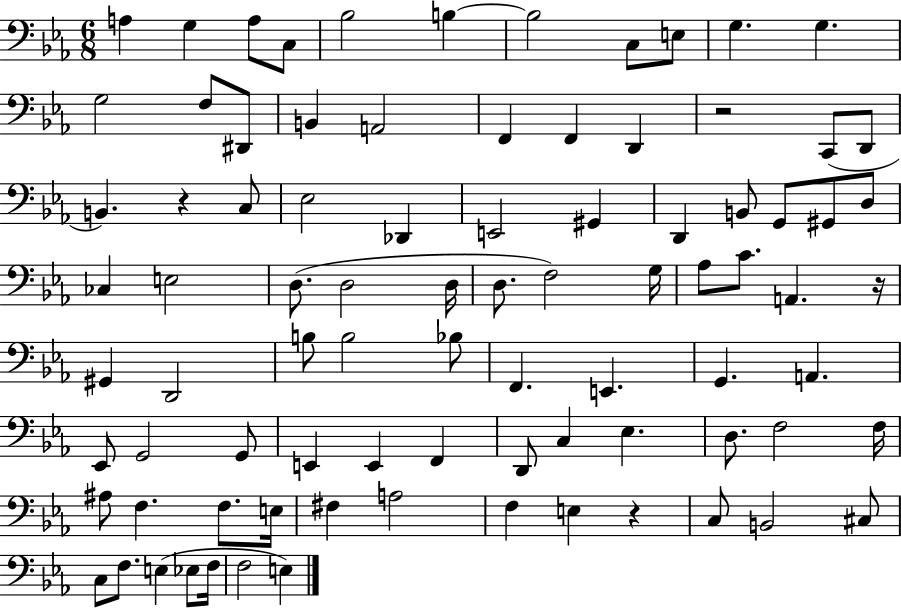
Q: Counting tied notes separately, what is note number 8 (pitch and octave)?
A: C3